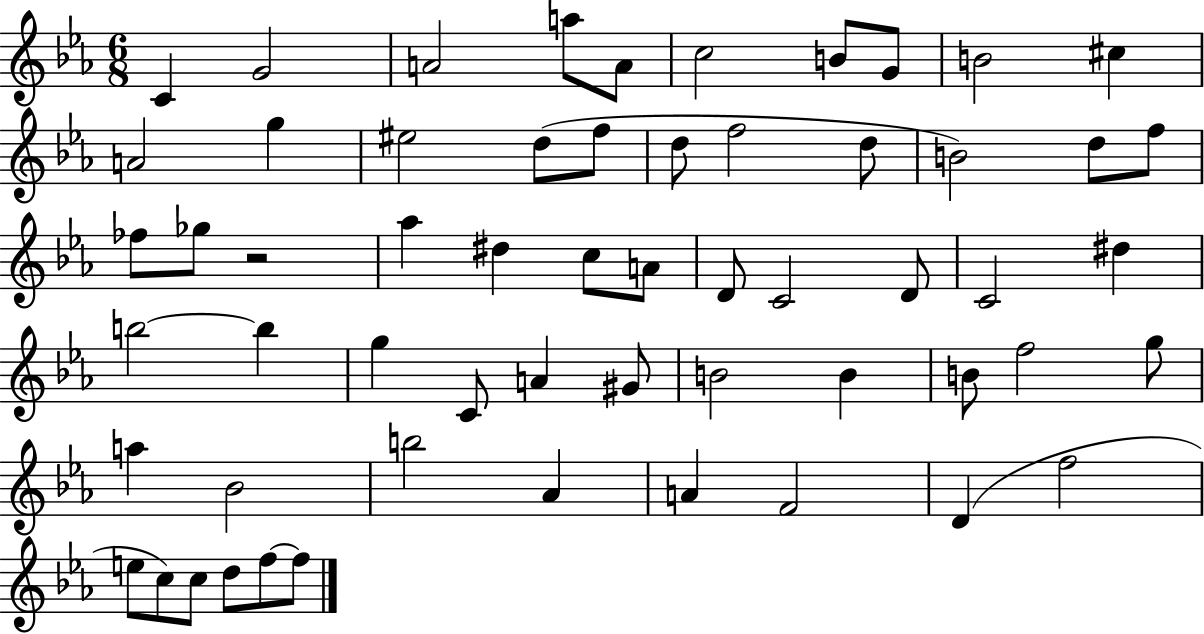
X:1
T:
M:6/8
L:1/8
K:Eb
C2 G4 | =A4 =a =A | c4 =B G | =B4 ^c2 |
=A4 g2 | ^e4 (d f | d f4 d | =B4) d f |
_f _g z4 | a2 ^d2 c =A | D C4 D | C4 ^d2 |
=b4- =b2 | g2 C =A2 ^G | =B4 =B2 | =B f4 g |
=a2 B4 | =b4 A2 | =A2 F4 | (D2 f4 |
=e c) c d f- f |]